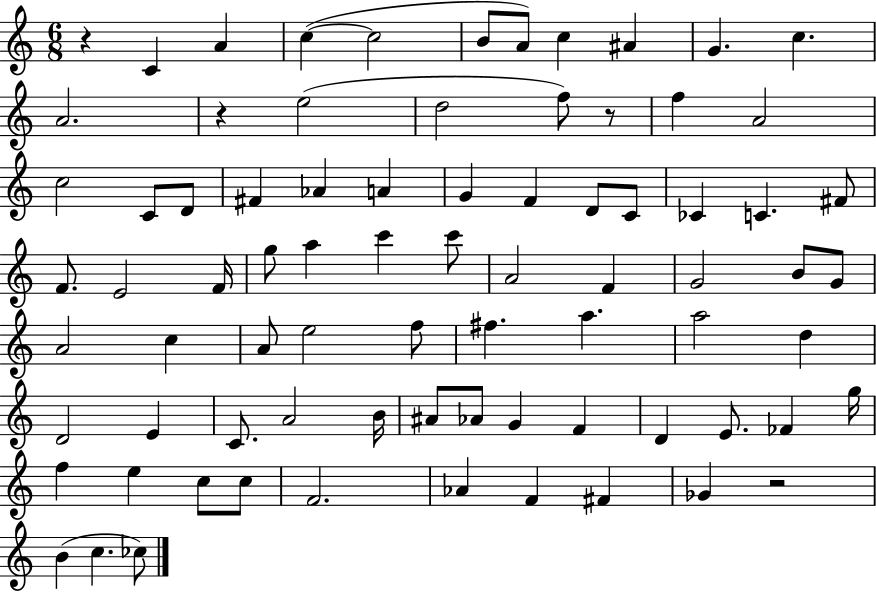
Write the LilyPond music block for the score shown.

{
  \clef treble
  \numericTimeSignature
  \time 6/8
  \key c \major
  r4 c'4 a'4 | c''4~( c''2 | b'8 a'8) c''4 ais'4 | g'4. c''4. | \break a'2. | r4 e''2( | d''2 f''8) r8 | f''4 a'2 | \break c''2 c'8 d'8 | fis'4 aes'4 a'4 | g'4 f'4 d'8 c'8 | ces'4 c'4. fis'8 | \break f'8. e'2 f'16 | g''8 a''4 c'''4 c'''8 | a'2 f'4 | g'2 b'8 g'8 | \break a'2 c''4 | a'8 e''2 f''8 | fis''4. a''4. | a''2 d''4 | \break d'2 e'4 | c'8. a'2 b'16 | ais'8 aes'8 g'4 f'4 | d'4 e'8. fes'4 g''16 | \break f''4 e''4 c''8 c''8 | f'2. | aes'4 f'4 fis'4 | ges'4 r2 | \break b'4( c''4. ces''8) | \bar "|."
}